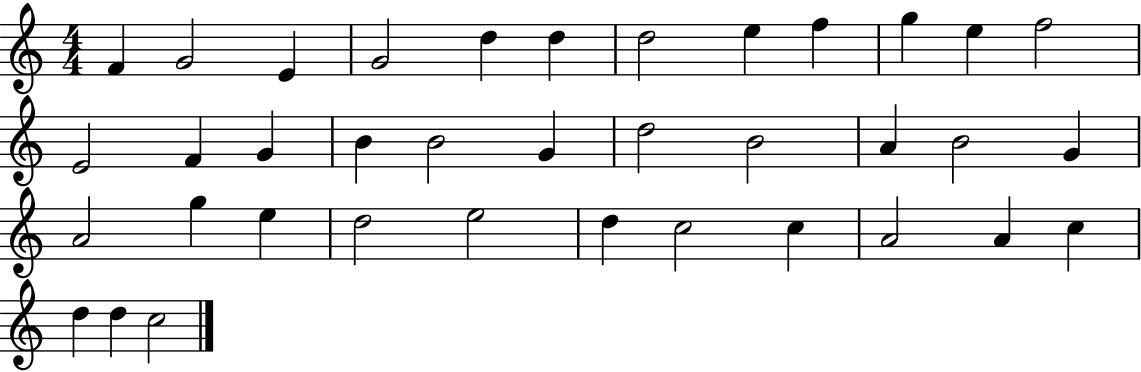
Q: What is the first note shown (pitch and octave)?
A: F4